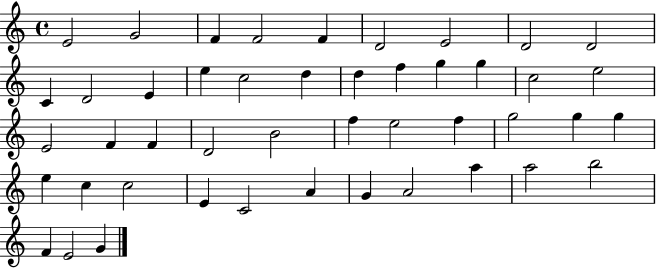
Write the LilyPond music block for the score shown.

{
  \clef treble
  \time 4/4
  \defaultTimeSignature
  \key c \major
  e'2 g'2 | f'4 f'2 f'4 | d'2 e'2 | d'2 d'2 | \break c'4 d'2 e'4 | e''4 c''2 d''4 | d''4 f''4 g''4 g''4 | c''2 e''2 | \break e'2 f'4 f'4 | d'2 b'2 | f''4 e''2 f''4 | g''2 g''4 g''4 | \break e''4 c''4 c''2 | e'4 c'2 a'4 | g'4 a'2 a''4 | a''2 b''2 | \break f'4 e'2 g'4 | \bar "|."
}